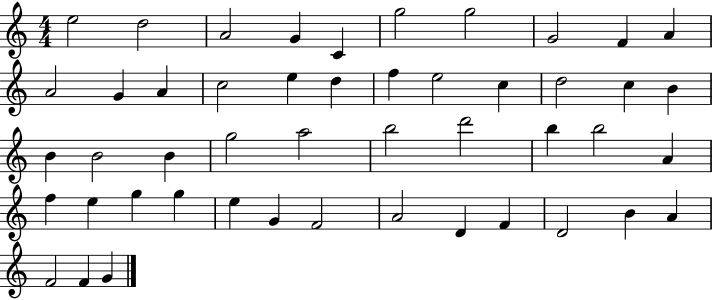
X:1
T:
M:4/4
L:1/8
K:C
e4 d4 | A4 G2 C2 | g4 g4 | G4 F2 A2 |
A4 G2 A2 | c4 e2 d2 | f2 e4 c2 | d4 c2 B2 |
B2 B4 B2 | g4 a4 | b4 d'4 | b2 b4 A2 |
f2 e2 g2 g2 | e2 G2 F4 | A4 D2 F2 | D4 B2 A2 |
F4 F2 G2 |]